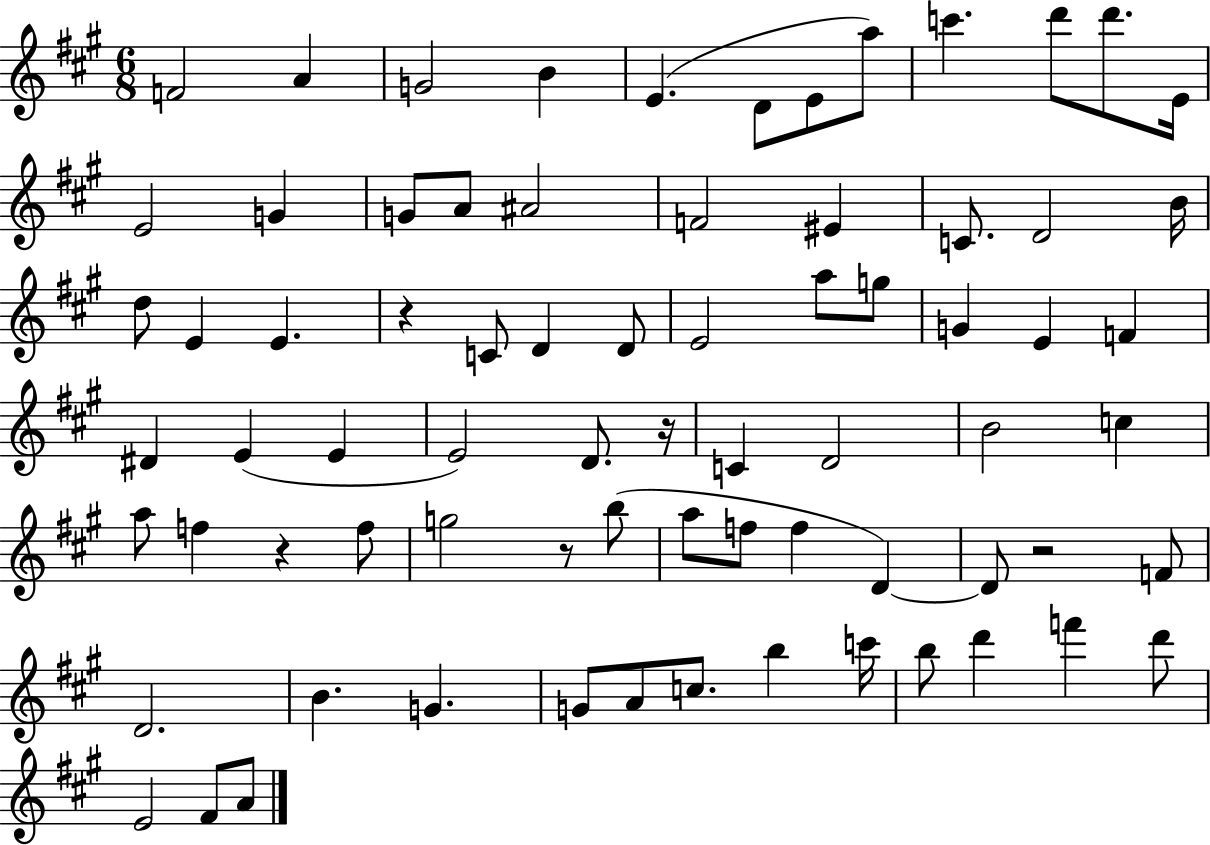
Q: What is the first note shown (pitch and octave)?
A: F4